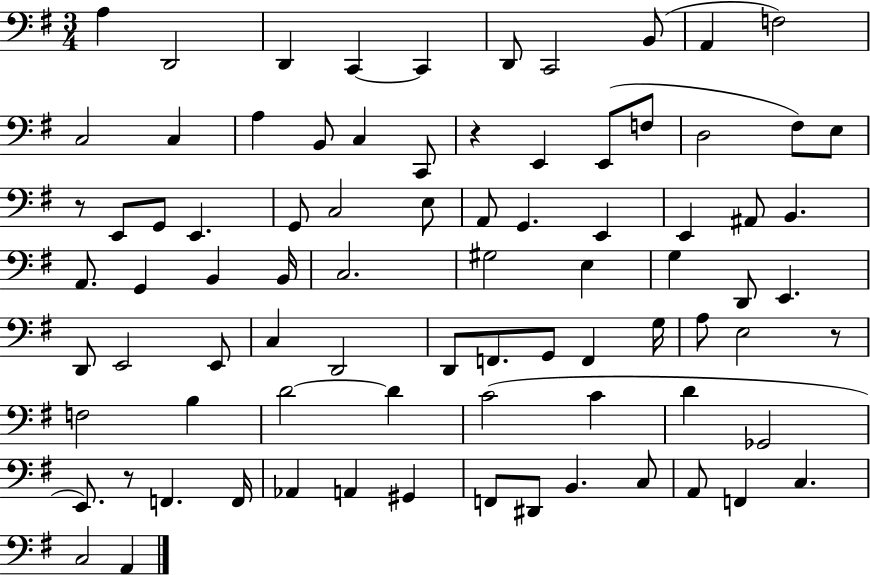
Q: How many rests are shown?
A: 4